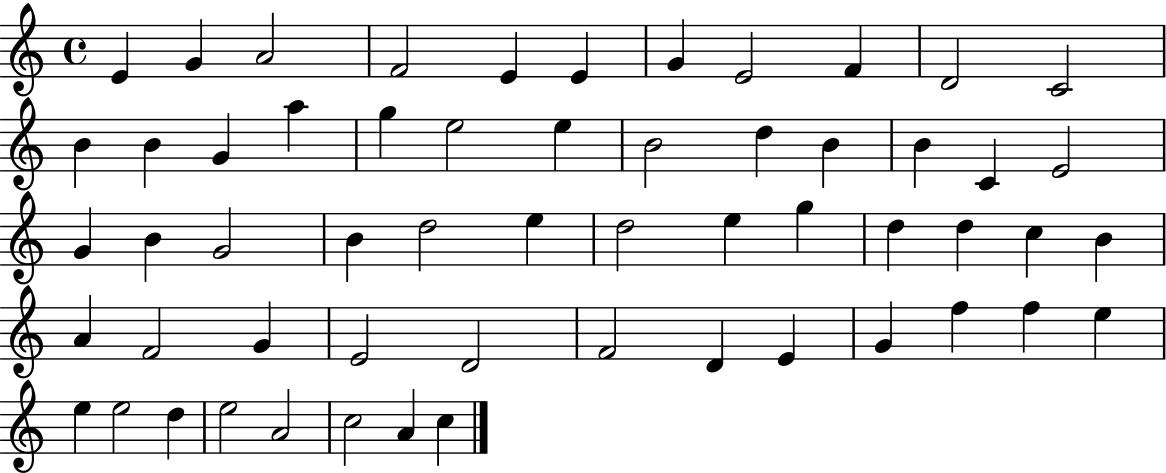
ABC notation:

X:1
T:
M:C
L:1/8
K:C
E2 G2 A4 | F4 E2 E2 | G2 E4 F2 | D4 C4 |
B2 B2 G2 a2 | g2 e4 e2 | B4 d2 B2 | B2 C2 E4 |
G2 B2 G4 | B2 d4 e2 | d4 e2 g2 | d2 d2 c2 B2 |
A2 F4 G2 | E4 D4 | F4 D2 E2 | G2 f2 f2 e2 |
e2 e4 d2 | e4 A4 | c4 A2 c2 |]